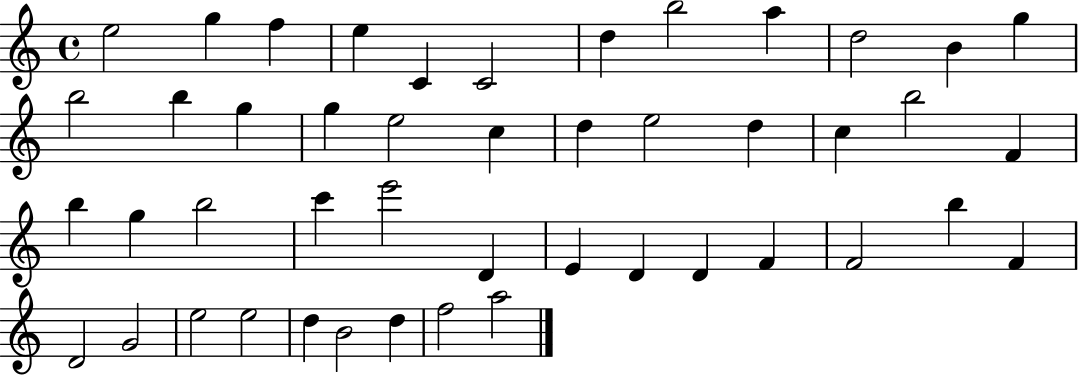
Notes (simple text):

E5/h G5/q F5/q E5/q C4/q C4/h D5/q B5/h A5/q D5/h B4/q G5/q B5/h B5/q G5/q G5/q E5/h C5/q D5/q E5/h D5/q C5/q B5/h F4/q B5/q G5/q B5/h C6/q E6/h D4/q E4/q D4/q D4/q F4/q F4/h B5/q F4/q D4/h G4/h E5/h E5/h D5/q B4/h D5/q F5/h A5/h